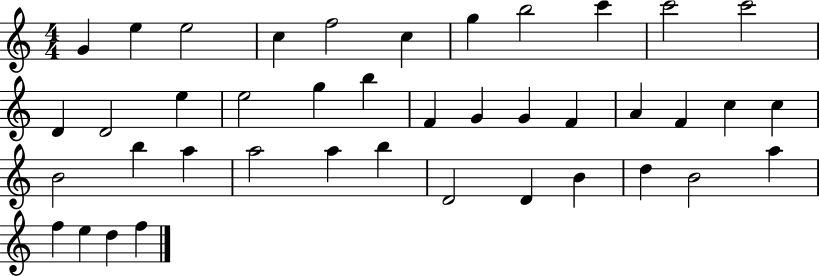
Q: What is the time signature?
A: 4/4